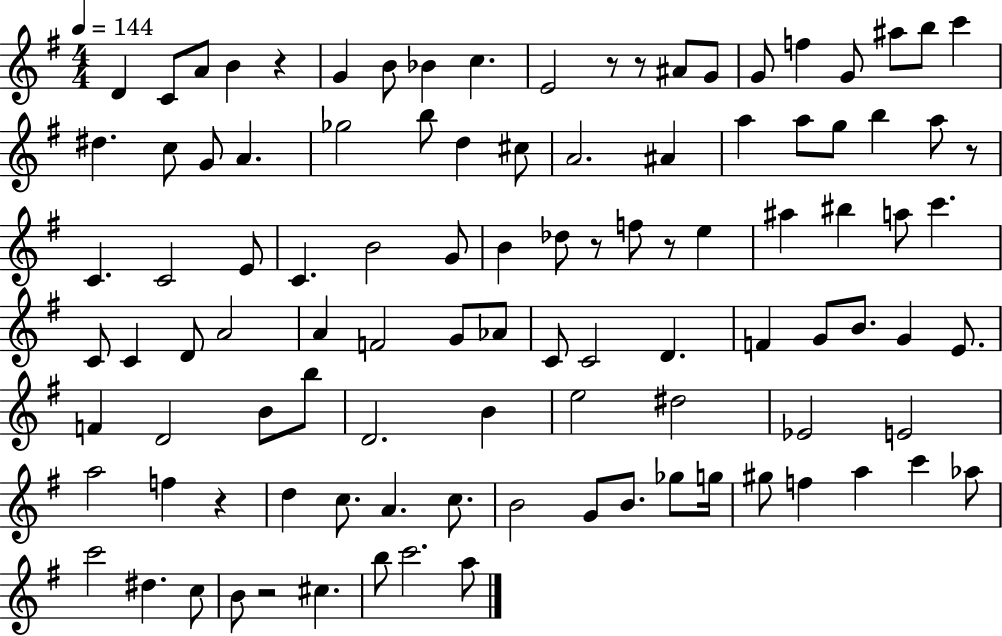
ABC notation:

X:1
T:
M:4/4
L:1/8
Q:1/4=144
K:G
D2 C A B2 z2 | G2 B _B2 c3 | E4 z z ^A G | G =f2 G ^a b c'2 |
^d3 c G A3 | _g4 b d2 ^c | A6 ^A2 | a2 a g b2 a z |
C3 C4 E | C3 B4 G | B2 _d z =f z e2 | ^a2 ^b2 =a c'3 |
C C2 D A4 | A2 =F4 G _A | C C4 D3 | =F2 G B3/2 G2 E3/2 |
=F2 D4 B b | D6 B2 | e4 ^d4 | _E4 =E4 |
a4 =f2 z2 | d2 c3/2 A3 c3/2 | B4 G B3/2 _g =g/2 | ^g =f2 a2 c'2 _a |
c'4 ^d3 c | B z4 ^c3 | b c'6 a |]